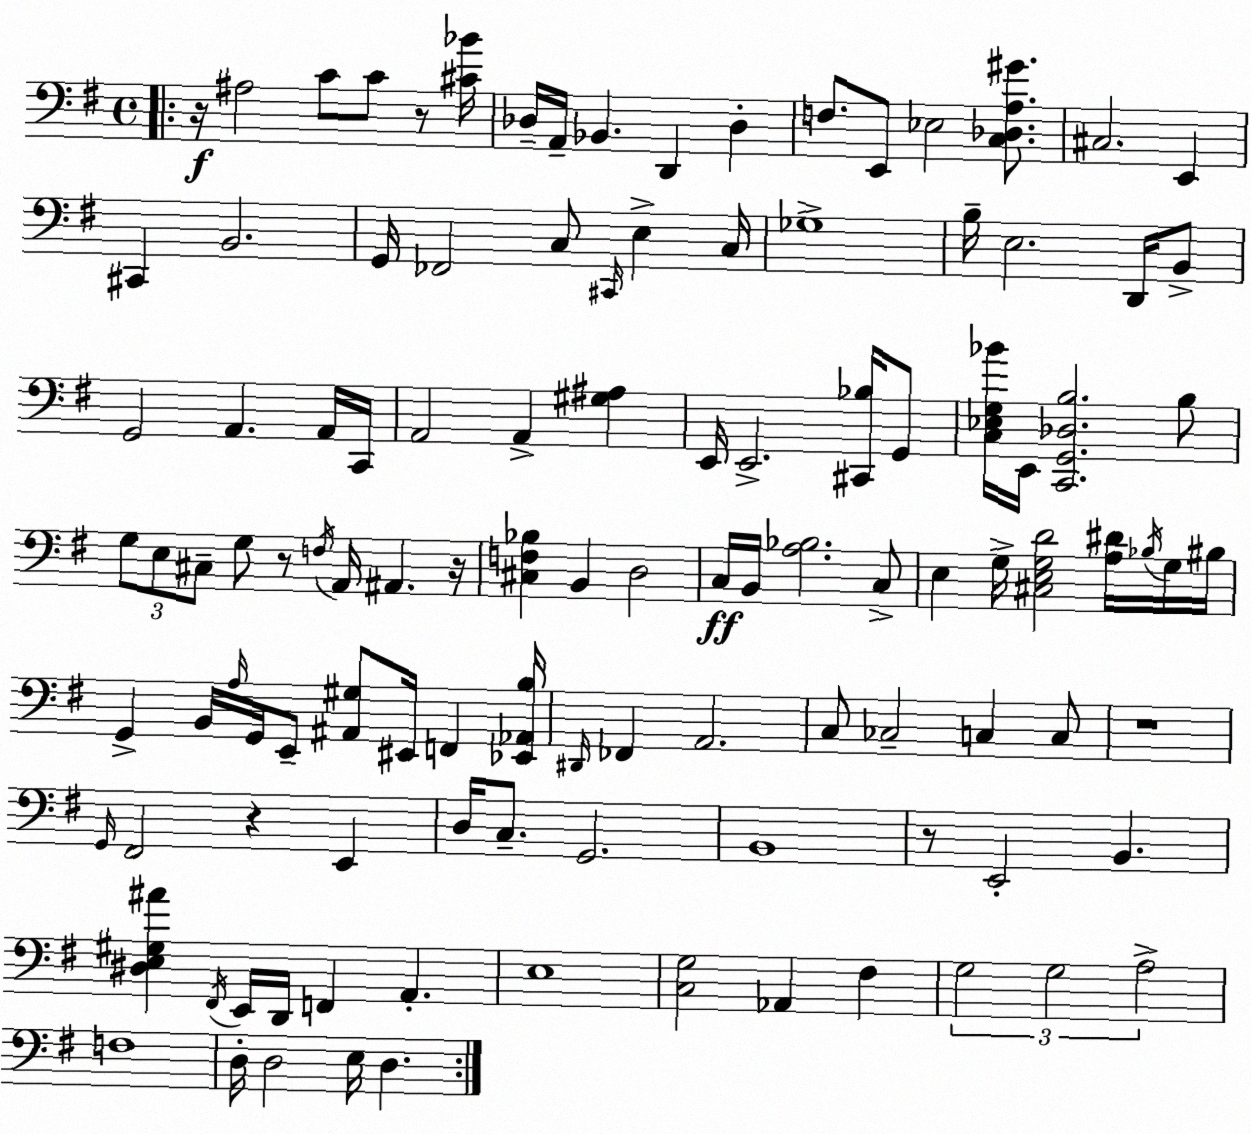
X:1
T:
M:C
L:1/8
K:G clef=bass
|: !f!z/2 ^A,4 C C z [^C_B]/2 | !tenuto!_D,/2 !tenuto!A,,/2 _B,,3 =D,,2 ._D,2 | =F,3/2 E,, _E,4 [C,_D,A,^G]3/2 | ^C,6 E,,2 |
^C,,2 B,,6 | G,,/2 _F,,4 C, {^C,,/2} !accent!E,2 =C,/2 | !accent!_G,8 | !tenuto!B,/2 E,6 D,,/2 !accent!B,, |
G,,4 A,,3 A,,/2 C,,/2 | A,,4 !accent!A,,2 [^G,^A,]2 | E,,/2 !accent!E,,6 [^C,,_B,]/2 G,, | [C,_E,G,_B]/2 =E,,/2 [C,,G,,_D,=B,]6 =B, |
(3G, E, !tenuto!^C, G, z {/=F,/2} A,,/2 ^A,,3 z/2 | [^C,=F,_B,]2 =B,,2 D,4 | !ff!C,/2 B,,/2 [A,_B,]6 !accent!C, | E,2 !accent!G,/2 [^C,E,G,D]4 [A,^D]/2 {/_B,/2} G,/2 ^B,/2 |
!accent!G,,2 B,,/2 {A,/2} G,,/2 !tenuto!E,, [^A,,^G,] ^E,,/2 =F,,2 [_E,,_A,,B,]/2 | {^D,,/2} _F,,2 A,,6 | C, !tenuto!_C,4 =C,2 =C, | z8 |
{G,,/2} F,,4 z2 E,,2 | D,/2 !tenuto!C,3/2 G,,6 | B,,8 | z .E,,4 B,,3 |
[^D,E,^G,^A]2 {/F,,/2} E,,/2 =D,,/2 =F,,2 .=A,,3 | E,8 | [C,G,]4 _A,,2 F,2 | (3G,4 G,4 !accent!A,4 |
=F,8 | .D,/2 D,4 E,/2 D,3 :|